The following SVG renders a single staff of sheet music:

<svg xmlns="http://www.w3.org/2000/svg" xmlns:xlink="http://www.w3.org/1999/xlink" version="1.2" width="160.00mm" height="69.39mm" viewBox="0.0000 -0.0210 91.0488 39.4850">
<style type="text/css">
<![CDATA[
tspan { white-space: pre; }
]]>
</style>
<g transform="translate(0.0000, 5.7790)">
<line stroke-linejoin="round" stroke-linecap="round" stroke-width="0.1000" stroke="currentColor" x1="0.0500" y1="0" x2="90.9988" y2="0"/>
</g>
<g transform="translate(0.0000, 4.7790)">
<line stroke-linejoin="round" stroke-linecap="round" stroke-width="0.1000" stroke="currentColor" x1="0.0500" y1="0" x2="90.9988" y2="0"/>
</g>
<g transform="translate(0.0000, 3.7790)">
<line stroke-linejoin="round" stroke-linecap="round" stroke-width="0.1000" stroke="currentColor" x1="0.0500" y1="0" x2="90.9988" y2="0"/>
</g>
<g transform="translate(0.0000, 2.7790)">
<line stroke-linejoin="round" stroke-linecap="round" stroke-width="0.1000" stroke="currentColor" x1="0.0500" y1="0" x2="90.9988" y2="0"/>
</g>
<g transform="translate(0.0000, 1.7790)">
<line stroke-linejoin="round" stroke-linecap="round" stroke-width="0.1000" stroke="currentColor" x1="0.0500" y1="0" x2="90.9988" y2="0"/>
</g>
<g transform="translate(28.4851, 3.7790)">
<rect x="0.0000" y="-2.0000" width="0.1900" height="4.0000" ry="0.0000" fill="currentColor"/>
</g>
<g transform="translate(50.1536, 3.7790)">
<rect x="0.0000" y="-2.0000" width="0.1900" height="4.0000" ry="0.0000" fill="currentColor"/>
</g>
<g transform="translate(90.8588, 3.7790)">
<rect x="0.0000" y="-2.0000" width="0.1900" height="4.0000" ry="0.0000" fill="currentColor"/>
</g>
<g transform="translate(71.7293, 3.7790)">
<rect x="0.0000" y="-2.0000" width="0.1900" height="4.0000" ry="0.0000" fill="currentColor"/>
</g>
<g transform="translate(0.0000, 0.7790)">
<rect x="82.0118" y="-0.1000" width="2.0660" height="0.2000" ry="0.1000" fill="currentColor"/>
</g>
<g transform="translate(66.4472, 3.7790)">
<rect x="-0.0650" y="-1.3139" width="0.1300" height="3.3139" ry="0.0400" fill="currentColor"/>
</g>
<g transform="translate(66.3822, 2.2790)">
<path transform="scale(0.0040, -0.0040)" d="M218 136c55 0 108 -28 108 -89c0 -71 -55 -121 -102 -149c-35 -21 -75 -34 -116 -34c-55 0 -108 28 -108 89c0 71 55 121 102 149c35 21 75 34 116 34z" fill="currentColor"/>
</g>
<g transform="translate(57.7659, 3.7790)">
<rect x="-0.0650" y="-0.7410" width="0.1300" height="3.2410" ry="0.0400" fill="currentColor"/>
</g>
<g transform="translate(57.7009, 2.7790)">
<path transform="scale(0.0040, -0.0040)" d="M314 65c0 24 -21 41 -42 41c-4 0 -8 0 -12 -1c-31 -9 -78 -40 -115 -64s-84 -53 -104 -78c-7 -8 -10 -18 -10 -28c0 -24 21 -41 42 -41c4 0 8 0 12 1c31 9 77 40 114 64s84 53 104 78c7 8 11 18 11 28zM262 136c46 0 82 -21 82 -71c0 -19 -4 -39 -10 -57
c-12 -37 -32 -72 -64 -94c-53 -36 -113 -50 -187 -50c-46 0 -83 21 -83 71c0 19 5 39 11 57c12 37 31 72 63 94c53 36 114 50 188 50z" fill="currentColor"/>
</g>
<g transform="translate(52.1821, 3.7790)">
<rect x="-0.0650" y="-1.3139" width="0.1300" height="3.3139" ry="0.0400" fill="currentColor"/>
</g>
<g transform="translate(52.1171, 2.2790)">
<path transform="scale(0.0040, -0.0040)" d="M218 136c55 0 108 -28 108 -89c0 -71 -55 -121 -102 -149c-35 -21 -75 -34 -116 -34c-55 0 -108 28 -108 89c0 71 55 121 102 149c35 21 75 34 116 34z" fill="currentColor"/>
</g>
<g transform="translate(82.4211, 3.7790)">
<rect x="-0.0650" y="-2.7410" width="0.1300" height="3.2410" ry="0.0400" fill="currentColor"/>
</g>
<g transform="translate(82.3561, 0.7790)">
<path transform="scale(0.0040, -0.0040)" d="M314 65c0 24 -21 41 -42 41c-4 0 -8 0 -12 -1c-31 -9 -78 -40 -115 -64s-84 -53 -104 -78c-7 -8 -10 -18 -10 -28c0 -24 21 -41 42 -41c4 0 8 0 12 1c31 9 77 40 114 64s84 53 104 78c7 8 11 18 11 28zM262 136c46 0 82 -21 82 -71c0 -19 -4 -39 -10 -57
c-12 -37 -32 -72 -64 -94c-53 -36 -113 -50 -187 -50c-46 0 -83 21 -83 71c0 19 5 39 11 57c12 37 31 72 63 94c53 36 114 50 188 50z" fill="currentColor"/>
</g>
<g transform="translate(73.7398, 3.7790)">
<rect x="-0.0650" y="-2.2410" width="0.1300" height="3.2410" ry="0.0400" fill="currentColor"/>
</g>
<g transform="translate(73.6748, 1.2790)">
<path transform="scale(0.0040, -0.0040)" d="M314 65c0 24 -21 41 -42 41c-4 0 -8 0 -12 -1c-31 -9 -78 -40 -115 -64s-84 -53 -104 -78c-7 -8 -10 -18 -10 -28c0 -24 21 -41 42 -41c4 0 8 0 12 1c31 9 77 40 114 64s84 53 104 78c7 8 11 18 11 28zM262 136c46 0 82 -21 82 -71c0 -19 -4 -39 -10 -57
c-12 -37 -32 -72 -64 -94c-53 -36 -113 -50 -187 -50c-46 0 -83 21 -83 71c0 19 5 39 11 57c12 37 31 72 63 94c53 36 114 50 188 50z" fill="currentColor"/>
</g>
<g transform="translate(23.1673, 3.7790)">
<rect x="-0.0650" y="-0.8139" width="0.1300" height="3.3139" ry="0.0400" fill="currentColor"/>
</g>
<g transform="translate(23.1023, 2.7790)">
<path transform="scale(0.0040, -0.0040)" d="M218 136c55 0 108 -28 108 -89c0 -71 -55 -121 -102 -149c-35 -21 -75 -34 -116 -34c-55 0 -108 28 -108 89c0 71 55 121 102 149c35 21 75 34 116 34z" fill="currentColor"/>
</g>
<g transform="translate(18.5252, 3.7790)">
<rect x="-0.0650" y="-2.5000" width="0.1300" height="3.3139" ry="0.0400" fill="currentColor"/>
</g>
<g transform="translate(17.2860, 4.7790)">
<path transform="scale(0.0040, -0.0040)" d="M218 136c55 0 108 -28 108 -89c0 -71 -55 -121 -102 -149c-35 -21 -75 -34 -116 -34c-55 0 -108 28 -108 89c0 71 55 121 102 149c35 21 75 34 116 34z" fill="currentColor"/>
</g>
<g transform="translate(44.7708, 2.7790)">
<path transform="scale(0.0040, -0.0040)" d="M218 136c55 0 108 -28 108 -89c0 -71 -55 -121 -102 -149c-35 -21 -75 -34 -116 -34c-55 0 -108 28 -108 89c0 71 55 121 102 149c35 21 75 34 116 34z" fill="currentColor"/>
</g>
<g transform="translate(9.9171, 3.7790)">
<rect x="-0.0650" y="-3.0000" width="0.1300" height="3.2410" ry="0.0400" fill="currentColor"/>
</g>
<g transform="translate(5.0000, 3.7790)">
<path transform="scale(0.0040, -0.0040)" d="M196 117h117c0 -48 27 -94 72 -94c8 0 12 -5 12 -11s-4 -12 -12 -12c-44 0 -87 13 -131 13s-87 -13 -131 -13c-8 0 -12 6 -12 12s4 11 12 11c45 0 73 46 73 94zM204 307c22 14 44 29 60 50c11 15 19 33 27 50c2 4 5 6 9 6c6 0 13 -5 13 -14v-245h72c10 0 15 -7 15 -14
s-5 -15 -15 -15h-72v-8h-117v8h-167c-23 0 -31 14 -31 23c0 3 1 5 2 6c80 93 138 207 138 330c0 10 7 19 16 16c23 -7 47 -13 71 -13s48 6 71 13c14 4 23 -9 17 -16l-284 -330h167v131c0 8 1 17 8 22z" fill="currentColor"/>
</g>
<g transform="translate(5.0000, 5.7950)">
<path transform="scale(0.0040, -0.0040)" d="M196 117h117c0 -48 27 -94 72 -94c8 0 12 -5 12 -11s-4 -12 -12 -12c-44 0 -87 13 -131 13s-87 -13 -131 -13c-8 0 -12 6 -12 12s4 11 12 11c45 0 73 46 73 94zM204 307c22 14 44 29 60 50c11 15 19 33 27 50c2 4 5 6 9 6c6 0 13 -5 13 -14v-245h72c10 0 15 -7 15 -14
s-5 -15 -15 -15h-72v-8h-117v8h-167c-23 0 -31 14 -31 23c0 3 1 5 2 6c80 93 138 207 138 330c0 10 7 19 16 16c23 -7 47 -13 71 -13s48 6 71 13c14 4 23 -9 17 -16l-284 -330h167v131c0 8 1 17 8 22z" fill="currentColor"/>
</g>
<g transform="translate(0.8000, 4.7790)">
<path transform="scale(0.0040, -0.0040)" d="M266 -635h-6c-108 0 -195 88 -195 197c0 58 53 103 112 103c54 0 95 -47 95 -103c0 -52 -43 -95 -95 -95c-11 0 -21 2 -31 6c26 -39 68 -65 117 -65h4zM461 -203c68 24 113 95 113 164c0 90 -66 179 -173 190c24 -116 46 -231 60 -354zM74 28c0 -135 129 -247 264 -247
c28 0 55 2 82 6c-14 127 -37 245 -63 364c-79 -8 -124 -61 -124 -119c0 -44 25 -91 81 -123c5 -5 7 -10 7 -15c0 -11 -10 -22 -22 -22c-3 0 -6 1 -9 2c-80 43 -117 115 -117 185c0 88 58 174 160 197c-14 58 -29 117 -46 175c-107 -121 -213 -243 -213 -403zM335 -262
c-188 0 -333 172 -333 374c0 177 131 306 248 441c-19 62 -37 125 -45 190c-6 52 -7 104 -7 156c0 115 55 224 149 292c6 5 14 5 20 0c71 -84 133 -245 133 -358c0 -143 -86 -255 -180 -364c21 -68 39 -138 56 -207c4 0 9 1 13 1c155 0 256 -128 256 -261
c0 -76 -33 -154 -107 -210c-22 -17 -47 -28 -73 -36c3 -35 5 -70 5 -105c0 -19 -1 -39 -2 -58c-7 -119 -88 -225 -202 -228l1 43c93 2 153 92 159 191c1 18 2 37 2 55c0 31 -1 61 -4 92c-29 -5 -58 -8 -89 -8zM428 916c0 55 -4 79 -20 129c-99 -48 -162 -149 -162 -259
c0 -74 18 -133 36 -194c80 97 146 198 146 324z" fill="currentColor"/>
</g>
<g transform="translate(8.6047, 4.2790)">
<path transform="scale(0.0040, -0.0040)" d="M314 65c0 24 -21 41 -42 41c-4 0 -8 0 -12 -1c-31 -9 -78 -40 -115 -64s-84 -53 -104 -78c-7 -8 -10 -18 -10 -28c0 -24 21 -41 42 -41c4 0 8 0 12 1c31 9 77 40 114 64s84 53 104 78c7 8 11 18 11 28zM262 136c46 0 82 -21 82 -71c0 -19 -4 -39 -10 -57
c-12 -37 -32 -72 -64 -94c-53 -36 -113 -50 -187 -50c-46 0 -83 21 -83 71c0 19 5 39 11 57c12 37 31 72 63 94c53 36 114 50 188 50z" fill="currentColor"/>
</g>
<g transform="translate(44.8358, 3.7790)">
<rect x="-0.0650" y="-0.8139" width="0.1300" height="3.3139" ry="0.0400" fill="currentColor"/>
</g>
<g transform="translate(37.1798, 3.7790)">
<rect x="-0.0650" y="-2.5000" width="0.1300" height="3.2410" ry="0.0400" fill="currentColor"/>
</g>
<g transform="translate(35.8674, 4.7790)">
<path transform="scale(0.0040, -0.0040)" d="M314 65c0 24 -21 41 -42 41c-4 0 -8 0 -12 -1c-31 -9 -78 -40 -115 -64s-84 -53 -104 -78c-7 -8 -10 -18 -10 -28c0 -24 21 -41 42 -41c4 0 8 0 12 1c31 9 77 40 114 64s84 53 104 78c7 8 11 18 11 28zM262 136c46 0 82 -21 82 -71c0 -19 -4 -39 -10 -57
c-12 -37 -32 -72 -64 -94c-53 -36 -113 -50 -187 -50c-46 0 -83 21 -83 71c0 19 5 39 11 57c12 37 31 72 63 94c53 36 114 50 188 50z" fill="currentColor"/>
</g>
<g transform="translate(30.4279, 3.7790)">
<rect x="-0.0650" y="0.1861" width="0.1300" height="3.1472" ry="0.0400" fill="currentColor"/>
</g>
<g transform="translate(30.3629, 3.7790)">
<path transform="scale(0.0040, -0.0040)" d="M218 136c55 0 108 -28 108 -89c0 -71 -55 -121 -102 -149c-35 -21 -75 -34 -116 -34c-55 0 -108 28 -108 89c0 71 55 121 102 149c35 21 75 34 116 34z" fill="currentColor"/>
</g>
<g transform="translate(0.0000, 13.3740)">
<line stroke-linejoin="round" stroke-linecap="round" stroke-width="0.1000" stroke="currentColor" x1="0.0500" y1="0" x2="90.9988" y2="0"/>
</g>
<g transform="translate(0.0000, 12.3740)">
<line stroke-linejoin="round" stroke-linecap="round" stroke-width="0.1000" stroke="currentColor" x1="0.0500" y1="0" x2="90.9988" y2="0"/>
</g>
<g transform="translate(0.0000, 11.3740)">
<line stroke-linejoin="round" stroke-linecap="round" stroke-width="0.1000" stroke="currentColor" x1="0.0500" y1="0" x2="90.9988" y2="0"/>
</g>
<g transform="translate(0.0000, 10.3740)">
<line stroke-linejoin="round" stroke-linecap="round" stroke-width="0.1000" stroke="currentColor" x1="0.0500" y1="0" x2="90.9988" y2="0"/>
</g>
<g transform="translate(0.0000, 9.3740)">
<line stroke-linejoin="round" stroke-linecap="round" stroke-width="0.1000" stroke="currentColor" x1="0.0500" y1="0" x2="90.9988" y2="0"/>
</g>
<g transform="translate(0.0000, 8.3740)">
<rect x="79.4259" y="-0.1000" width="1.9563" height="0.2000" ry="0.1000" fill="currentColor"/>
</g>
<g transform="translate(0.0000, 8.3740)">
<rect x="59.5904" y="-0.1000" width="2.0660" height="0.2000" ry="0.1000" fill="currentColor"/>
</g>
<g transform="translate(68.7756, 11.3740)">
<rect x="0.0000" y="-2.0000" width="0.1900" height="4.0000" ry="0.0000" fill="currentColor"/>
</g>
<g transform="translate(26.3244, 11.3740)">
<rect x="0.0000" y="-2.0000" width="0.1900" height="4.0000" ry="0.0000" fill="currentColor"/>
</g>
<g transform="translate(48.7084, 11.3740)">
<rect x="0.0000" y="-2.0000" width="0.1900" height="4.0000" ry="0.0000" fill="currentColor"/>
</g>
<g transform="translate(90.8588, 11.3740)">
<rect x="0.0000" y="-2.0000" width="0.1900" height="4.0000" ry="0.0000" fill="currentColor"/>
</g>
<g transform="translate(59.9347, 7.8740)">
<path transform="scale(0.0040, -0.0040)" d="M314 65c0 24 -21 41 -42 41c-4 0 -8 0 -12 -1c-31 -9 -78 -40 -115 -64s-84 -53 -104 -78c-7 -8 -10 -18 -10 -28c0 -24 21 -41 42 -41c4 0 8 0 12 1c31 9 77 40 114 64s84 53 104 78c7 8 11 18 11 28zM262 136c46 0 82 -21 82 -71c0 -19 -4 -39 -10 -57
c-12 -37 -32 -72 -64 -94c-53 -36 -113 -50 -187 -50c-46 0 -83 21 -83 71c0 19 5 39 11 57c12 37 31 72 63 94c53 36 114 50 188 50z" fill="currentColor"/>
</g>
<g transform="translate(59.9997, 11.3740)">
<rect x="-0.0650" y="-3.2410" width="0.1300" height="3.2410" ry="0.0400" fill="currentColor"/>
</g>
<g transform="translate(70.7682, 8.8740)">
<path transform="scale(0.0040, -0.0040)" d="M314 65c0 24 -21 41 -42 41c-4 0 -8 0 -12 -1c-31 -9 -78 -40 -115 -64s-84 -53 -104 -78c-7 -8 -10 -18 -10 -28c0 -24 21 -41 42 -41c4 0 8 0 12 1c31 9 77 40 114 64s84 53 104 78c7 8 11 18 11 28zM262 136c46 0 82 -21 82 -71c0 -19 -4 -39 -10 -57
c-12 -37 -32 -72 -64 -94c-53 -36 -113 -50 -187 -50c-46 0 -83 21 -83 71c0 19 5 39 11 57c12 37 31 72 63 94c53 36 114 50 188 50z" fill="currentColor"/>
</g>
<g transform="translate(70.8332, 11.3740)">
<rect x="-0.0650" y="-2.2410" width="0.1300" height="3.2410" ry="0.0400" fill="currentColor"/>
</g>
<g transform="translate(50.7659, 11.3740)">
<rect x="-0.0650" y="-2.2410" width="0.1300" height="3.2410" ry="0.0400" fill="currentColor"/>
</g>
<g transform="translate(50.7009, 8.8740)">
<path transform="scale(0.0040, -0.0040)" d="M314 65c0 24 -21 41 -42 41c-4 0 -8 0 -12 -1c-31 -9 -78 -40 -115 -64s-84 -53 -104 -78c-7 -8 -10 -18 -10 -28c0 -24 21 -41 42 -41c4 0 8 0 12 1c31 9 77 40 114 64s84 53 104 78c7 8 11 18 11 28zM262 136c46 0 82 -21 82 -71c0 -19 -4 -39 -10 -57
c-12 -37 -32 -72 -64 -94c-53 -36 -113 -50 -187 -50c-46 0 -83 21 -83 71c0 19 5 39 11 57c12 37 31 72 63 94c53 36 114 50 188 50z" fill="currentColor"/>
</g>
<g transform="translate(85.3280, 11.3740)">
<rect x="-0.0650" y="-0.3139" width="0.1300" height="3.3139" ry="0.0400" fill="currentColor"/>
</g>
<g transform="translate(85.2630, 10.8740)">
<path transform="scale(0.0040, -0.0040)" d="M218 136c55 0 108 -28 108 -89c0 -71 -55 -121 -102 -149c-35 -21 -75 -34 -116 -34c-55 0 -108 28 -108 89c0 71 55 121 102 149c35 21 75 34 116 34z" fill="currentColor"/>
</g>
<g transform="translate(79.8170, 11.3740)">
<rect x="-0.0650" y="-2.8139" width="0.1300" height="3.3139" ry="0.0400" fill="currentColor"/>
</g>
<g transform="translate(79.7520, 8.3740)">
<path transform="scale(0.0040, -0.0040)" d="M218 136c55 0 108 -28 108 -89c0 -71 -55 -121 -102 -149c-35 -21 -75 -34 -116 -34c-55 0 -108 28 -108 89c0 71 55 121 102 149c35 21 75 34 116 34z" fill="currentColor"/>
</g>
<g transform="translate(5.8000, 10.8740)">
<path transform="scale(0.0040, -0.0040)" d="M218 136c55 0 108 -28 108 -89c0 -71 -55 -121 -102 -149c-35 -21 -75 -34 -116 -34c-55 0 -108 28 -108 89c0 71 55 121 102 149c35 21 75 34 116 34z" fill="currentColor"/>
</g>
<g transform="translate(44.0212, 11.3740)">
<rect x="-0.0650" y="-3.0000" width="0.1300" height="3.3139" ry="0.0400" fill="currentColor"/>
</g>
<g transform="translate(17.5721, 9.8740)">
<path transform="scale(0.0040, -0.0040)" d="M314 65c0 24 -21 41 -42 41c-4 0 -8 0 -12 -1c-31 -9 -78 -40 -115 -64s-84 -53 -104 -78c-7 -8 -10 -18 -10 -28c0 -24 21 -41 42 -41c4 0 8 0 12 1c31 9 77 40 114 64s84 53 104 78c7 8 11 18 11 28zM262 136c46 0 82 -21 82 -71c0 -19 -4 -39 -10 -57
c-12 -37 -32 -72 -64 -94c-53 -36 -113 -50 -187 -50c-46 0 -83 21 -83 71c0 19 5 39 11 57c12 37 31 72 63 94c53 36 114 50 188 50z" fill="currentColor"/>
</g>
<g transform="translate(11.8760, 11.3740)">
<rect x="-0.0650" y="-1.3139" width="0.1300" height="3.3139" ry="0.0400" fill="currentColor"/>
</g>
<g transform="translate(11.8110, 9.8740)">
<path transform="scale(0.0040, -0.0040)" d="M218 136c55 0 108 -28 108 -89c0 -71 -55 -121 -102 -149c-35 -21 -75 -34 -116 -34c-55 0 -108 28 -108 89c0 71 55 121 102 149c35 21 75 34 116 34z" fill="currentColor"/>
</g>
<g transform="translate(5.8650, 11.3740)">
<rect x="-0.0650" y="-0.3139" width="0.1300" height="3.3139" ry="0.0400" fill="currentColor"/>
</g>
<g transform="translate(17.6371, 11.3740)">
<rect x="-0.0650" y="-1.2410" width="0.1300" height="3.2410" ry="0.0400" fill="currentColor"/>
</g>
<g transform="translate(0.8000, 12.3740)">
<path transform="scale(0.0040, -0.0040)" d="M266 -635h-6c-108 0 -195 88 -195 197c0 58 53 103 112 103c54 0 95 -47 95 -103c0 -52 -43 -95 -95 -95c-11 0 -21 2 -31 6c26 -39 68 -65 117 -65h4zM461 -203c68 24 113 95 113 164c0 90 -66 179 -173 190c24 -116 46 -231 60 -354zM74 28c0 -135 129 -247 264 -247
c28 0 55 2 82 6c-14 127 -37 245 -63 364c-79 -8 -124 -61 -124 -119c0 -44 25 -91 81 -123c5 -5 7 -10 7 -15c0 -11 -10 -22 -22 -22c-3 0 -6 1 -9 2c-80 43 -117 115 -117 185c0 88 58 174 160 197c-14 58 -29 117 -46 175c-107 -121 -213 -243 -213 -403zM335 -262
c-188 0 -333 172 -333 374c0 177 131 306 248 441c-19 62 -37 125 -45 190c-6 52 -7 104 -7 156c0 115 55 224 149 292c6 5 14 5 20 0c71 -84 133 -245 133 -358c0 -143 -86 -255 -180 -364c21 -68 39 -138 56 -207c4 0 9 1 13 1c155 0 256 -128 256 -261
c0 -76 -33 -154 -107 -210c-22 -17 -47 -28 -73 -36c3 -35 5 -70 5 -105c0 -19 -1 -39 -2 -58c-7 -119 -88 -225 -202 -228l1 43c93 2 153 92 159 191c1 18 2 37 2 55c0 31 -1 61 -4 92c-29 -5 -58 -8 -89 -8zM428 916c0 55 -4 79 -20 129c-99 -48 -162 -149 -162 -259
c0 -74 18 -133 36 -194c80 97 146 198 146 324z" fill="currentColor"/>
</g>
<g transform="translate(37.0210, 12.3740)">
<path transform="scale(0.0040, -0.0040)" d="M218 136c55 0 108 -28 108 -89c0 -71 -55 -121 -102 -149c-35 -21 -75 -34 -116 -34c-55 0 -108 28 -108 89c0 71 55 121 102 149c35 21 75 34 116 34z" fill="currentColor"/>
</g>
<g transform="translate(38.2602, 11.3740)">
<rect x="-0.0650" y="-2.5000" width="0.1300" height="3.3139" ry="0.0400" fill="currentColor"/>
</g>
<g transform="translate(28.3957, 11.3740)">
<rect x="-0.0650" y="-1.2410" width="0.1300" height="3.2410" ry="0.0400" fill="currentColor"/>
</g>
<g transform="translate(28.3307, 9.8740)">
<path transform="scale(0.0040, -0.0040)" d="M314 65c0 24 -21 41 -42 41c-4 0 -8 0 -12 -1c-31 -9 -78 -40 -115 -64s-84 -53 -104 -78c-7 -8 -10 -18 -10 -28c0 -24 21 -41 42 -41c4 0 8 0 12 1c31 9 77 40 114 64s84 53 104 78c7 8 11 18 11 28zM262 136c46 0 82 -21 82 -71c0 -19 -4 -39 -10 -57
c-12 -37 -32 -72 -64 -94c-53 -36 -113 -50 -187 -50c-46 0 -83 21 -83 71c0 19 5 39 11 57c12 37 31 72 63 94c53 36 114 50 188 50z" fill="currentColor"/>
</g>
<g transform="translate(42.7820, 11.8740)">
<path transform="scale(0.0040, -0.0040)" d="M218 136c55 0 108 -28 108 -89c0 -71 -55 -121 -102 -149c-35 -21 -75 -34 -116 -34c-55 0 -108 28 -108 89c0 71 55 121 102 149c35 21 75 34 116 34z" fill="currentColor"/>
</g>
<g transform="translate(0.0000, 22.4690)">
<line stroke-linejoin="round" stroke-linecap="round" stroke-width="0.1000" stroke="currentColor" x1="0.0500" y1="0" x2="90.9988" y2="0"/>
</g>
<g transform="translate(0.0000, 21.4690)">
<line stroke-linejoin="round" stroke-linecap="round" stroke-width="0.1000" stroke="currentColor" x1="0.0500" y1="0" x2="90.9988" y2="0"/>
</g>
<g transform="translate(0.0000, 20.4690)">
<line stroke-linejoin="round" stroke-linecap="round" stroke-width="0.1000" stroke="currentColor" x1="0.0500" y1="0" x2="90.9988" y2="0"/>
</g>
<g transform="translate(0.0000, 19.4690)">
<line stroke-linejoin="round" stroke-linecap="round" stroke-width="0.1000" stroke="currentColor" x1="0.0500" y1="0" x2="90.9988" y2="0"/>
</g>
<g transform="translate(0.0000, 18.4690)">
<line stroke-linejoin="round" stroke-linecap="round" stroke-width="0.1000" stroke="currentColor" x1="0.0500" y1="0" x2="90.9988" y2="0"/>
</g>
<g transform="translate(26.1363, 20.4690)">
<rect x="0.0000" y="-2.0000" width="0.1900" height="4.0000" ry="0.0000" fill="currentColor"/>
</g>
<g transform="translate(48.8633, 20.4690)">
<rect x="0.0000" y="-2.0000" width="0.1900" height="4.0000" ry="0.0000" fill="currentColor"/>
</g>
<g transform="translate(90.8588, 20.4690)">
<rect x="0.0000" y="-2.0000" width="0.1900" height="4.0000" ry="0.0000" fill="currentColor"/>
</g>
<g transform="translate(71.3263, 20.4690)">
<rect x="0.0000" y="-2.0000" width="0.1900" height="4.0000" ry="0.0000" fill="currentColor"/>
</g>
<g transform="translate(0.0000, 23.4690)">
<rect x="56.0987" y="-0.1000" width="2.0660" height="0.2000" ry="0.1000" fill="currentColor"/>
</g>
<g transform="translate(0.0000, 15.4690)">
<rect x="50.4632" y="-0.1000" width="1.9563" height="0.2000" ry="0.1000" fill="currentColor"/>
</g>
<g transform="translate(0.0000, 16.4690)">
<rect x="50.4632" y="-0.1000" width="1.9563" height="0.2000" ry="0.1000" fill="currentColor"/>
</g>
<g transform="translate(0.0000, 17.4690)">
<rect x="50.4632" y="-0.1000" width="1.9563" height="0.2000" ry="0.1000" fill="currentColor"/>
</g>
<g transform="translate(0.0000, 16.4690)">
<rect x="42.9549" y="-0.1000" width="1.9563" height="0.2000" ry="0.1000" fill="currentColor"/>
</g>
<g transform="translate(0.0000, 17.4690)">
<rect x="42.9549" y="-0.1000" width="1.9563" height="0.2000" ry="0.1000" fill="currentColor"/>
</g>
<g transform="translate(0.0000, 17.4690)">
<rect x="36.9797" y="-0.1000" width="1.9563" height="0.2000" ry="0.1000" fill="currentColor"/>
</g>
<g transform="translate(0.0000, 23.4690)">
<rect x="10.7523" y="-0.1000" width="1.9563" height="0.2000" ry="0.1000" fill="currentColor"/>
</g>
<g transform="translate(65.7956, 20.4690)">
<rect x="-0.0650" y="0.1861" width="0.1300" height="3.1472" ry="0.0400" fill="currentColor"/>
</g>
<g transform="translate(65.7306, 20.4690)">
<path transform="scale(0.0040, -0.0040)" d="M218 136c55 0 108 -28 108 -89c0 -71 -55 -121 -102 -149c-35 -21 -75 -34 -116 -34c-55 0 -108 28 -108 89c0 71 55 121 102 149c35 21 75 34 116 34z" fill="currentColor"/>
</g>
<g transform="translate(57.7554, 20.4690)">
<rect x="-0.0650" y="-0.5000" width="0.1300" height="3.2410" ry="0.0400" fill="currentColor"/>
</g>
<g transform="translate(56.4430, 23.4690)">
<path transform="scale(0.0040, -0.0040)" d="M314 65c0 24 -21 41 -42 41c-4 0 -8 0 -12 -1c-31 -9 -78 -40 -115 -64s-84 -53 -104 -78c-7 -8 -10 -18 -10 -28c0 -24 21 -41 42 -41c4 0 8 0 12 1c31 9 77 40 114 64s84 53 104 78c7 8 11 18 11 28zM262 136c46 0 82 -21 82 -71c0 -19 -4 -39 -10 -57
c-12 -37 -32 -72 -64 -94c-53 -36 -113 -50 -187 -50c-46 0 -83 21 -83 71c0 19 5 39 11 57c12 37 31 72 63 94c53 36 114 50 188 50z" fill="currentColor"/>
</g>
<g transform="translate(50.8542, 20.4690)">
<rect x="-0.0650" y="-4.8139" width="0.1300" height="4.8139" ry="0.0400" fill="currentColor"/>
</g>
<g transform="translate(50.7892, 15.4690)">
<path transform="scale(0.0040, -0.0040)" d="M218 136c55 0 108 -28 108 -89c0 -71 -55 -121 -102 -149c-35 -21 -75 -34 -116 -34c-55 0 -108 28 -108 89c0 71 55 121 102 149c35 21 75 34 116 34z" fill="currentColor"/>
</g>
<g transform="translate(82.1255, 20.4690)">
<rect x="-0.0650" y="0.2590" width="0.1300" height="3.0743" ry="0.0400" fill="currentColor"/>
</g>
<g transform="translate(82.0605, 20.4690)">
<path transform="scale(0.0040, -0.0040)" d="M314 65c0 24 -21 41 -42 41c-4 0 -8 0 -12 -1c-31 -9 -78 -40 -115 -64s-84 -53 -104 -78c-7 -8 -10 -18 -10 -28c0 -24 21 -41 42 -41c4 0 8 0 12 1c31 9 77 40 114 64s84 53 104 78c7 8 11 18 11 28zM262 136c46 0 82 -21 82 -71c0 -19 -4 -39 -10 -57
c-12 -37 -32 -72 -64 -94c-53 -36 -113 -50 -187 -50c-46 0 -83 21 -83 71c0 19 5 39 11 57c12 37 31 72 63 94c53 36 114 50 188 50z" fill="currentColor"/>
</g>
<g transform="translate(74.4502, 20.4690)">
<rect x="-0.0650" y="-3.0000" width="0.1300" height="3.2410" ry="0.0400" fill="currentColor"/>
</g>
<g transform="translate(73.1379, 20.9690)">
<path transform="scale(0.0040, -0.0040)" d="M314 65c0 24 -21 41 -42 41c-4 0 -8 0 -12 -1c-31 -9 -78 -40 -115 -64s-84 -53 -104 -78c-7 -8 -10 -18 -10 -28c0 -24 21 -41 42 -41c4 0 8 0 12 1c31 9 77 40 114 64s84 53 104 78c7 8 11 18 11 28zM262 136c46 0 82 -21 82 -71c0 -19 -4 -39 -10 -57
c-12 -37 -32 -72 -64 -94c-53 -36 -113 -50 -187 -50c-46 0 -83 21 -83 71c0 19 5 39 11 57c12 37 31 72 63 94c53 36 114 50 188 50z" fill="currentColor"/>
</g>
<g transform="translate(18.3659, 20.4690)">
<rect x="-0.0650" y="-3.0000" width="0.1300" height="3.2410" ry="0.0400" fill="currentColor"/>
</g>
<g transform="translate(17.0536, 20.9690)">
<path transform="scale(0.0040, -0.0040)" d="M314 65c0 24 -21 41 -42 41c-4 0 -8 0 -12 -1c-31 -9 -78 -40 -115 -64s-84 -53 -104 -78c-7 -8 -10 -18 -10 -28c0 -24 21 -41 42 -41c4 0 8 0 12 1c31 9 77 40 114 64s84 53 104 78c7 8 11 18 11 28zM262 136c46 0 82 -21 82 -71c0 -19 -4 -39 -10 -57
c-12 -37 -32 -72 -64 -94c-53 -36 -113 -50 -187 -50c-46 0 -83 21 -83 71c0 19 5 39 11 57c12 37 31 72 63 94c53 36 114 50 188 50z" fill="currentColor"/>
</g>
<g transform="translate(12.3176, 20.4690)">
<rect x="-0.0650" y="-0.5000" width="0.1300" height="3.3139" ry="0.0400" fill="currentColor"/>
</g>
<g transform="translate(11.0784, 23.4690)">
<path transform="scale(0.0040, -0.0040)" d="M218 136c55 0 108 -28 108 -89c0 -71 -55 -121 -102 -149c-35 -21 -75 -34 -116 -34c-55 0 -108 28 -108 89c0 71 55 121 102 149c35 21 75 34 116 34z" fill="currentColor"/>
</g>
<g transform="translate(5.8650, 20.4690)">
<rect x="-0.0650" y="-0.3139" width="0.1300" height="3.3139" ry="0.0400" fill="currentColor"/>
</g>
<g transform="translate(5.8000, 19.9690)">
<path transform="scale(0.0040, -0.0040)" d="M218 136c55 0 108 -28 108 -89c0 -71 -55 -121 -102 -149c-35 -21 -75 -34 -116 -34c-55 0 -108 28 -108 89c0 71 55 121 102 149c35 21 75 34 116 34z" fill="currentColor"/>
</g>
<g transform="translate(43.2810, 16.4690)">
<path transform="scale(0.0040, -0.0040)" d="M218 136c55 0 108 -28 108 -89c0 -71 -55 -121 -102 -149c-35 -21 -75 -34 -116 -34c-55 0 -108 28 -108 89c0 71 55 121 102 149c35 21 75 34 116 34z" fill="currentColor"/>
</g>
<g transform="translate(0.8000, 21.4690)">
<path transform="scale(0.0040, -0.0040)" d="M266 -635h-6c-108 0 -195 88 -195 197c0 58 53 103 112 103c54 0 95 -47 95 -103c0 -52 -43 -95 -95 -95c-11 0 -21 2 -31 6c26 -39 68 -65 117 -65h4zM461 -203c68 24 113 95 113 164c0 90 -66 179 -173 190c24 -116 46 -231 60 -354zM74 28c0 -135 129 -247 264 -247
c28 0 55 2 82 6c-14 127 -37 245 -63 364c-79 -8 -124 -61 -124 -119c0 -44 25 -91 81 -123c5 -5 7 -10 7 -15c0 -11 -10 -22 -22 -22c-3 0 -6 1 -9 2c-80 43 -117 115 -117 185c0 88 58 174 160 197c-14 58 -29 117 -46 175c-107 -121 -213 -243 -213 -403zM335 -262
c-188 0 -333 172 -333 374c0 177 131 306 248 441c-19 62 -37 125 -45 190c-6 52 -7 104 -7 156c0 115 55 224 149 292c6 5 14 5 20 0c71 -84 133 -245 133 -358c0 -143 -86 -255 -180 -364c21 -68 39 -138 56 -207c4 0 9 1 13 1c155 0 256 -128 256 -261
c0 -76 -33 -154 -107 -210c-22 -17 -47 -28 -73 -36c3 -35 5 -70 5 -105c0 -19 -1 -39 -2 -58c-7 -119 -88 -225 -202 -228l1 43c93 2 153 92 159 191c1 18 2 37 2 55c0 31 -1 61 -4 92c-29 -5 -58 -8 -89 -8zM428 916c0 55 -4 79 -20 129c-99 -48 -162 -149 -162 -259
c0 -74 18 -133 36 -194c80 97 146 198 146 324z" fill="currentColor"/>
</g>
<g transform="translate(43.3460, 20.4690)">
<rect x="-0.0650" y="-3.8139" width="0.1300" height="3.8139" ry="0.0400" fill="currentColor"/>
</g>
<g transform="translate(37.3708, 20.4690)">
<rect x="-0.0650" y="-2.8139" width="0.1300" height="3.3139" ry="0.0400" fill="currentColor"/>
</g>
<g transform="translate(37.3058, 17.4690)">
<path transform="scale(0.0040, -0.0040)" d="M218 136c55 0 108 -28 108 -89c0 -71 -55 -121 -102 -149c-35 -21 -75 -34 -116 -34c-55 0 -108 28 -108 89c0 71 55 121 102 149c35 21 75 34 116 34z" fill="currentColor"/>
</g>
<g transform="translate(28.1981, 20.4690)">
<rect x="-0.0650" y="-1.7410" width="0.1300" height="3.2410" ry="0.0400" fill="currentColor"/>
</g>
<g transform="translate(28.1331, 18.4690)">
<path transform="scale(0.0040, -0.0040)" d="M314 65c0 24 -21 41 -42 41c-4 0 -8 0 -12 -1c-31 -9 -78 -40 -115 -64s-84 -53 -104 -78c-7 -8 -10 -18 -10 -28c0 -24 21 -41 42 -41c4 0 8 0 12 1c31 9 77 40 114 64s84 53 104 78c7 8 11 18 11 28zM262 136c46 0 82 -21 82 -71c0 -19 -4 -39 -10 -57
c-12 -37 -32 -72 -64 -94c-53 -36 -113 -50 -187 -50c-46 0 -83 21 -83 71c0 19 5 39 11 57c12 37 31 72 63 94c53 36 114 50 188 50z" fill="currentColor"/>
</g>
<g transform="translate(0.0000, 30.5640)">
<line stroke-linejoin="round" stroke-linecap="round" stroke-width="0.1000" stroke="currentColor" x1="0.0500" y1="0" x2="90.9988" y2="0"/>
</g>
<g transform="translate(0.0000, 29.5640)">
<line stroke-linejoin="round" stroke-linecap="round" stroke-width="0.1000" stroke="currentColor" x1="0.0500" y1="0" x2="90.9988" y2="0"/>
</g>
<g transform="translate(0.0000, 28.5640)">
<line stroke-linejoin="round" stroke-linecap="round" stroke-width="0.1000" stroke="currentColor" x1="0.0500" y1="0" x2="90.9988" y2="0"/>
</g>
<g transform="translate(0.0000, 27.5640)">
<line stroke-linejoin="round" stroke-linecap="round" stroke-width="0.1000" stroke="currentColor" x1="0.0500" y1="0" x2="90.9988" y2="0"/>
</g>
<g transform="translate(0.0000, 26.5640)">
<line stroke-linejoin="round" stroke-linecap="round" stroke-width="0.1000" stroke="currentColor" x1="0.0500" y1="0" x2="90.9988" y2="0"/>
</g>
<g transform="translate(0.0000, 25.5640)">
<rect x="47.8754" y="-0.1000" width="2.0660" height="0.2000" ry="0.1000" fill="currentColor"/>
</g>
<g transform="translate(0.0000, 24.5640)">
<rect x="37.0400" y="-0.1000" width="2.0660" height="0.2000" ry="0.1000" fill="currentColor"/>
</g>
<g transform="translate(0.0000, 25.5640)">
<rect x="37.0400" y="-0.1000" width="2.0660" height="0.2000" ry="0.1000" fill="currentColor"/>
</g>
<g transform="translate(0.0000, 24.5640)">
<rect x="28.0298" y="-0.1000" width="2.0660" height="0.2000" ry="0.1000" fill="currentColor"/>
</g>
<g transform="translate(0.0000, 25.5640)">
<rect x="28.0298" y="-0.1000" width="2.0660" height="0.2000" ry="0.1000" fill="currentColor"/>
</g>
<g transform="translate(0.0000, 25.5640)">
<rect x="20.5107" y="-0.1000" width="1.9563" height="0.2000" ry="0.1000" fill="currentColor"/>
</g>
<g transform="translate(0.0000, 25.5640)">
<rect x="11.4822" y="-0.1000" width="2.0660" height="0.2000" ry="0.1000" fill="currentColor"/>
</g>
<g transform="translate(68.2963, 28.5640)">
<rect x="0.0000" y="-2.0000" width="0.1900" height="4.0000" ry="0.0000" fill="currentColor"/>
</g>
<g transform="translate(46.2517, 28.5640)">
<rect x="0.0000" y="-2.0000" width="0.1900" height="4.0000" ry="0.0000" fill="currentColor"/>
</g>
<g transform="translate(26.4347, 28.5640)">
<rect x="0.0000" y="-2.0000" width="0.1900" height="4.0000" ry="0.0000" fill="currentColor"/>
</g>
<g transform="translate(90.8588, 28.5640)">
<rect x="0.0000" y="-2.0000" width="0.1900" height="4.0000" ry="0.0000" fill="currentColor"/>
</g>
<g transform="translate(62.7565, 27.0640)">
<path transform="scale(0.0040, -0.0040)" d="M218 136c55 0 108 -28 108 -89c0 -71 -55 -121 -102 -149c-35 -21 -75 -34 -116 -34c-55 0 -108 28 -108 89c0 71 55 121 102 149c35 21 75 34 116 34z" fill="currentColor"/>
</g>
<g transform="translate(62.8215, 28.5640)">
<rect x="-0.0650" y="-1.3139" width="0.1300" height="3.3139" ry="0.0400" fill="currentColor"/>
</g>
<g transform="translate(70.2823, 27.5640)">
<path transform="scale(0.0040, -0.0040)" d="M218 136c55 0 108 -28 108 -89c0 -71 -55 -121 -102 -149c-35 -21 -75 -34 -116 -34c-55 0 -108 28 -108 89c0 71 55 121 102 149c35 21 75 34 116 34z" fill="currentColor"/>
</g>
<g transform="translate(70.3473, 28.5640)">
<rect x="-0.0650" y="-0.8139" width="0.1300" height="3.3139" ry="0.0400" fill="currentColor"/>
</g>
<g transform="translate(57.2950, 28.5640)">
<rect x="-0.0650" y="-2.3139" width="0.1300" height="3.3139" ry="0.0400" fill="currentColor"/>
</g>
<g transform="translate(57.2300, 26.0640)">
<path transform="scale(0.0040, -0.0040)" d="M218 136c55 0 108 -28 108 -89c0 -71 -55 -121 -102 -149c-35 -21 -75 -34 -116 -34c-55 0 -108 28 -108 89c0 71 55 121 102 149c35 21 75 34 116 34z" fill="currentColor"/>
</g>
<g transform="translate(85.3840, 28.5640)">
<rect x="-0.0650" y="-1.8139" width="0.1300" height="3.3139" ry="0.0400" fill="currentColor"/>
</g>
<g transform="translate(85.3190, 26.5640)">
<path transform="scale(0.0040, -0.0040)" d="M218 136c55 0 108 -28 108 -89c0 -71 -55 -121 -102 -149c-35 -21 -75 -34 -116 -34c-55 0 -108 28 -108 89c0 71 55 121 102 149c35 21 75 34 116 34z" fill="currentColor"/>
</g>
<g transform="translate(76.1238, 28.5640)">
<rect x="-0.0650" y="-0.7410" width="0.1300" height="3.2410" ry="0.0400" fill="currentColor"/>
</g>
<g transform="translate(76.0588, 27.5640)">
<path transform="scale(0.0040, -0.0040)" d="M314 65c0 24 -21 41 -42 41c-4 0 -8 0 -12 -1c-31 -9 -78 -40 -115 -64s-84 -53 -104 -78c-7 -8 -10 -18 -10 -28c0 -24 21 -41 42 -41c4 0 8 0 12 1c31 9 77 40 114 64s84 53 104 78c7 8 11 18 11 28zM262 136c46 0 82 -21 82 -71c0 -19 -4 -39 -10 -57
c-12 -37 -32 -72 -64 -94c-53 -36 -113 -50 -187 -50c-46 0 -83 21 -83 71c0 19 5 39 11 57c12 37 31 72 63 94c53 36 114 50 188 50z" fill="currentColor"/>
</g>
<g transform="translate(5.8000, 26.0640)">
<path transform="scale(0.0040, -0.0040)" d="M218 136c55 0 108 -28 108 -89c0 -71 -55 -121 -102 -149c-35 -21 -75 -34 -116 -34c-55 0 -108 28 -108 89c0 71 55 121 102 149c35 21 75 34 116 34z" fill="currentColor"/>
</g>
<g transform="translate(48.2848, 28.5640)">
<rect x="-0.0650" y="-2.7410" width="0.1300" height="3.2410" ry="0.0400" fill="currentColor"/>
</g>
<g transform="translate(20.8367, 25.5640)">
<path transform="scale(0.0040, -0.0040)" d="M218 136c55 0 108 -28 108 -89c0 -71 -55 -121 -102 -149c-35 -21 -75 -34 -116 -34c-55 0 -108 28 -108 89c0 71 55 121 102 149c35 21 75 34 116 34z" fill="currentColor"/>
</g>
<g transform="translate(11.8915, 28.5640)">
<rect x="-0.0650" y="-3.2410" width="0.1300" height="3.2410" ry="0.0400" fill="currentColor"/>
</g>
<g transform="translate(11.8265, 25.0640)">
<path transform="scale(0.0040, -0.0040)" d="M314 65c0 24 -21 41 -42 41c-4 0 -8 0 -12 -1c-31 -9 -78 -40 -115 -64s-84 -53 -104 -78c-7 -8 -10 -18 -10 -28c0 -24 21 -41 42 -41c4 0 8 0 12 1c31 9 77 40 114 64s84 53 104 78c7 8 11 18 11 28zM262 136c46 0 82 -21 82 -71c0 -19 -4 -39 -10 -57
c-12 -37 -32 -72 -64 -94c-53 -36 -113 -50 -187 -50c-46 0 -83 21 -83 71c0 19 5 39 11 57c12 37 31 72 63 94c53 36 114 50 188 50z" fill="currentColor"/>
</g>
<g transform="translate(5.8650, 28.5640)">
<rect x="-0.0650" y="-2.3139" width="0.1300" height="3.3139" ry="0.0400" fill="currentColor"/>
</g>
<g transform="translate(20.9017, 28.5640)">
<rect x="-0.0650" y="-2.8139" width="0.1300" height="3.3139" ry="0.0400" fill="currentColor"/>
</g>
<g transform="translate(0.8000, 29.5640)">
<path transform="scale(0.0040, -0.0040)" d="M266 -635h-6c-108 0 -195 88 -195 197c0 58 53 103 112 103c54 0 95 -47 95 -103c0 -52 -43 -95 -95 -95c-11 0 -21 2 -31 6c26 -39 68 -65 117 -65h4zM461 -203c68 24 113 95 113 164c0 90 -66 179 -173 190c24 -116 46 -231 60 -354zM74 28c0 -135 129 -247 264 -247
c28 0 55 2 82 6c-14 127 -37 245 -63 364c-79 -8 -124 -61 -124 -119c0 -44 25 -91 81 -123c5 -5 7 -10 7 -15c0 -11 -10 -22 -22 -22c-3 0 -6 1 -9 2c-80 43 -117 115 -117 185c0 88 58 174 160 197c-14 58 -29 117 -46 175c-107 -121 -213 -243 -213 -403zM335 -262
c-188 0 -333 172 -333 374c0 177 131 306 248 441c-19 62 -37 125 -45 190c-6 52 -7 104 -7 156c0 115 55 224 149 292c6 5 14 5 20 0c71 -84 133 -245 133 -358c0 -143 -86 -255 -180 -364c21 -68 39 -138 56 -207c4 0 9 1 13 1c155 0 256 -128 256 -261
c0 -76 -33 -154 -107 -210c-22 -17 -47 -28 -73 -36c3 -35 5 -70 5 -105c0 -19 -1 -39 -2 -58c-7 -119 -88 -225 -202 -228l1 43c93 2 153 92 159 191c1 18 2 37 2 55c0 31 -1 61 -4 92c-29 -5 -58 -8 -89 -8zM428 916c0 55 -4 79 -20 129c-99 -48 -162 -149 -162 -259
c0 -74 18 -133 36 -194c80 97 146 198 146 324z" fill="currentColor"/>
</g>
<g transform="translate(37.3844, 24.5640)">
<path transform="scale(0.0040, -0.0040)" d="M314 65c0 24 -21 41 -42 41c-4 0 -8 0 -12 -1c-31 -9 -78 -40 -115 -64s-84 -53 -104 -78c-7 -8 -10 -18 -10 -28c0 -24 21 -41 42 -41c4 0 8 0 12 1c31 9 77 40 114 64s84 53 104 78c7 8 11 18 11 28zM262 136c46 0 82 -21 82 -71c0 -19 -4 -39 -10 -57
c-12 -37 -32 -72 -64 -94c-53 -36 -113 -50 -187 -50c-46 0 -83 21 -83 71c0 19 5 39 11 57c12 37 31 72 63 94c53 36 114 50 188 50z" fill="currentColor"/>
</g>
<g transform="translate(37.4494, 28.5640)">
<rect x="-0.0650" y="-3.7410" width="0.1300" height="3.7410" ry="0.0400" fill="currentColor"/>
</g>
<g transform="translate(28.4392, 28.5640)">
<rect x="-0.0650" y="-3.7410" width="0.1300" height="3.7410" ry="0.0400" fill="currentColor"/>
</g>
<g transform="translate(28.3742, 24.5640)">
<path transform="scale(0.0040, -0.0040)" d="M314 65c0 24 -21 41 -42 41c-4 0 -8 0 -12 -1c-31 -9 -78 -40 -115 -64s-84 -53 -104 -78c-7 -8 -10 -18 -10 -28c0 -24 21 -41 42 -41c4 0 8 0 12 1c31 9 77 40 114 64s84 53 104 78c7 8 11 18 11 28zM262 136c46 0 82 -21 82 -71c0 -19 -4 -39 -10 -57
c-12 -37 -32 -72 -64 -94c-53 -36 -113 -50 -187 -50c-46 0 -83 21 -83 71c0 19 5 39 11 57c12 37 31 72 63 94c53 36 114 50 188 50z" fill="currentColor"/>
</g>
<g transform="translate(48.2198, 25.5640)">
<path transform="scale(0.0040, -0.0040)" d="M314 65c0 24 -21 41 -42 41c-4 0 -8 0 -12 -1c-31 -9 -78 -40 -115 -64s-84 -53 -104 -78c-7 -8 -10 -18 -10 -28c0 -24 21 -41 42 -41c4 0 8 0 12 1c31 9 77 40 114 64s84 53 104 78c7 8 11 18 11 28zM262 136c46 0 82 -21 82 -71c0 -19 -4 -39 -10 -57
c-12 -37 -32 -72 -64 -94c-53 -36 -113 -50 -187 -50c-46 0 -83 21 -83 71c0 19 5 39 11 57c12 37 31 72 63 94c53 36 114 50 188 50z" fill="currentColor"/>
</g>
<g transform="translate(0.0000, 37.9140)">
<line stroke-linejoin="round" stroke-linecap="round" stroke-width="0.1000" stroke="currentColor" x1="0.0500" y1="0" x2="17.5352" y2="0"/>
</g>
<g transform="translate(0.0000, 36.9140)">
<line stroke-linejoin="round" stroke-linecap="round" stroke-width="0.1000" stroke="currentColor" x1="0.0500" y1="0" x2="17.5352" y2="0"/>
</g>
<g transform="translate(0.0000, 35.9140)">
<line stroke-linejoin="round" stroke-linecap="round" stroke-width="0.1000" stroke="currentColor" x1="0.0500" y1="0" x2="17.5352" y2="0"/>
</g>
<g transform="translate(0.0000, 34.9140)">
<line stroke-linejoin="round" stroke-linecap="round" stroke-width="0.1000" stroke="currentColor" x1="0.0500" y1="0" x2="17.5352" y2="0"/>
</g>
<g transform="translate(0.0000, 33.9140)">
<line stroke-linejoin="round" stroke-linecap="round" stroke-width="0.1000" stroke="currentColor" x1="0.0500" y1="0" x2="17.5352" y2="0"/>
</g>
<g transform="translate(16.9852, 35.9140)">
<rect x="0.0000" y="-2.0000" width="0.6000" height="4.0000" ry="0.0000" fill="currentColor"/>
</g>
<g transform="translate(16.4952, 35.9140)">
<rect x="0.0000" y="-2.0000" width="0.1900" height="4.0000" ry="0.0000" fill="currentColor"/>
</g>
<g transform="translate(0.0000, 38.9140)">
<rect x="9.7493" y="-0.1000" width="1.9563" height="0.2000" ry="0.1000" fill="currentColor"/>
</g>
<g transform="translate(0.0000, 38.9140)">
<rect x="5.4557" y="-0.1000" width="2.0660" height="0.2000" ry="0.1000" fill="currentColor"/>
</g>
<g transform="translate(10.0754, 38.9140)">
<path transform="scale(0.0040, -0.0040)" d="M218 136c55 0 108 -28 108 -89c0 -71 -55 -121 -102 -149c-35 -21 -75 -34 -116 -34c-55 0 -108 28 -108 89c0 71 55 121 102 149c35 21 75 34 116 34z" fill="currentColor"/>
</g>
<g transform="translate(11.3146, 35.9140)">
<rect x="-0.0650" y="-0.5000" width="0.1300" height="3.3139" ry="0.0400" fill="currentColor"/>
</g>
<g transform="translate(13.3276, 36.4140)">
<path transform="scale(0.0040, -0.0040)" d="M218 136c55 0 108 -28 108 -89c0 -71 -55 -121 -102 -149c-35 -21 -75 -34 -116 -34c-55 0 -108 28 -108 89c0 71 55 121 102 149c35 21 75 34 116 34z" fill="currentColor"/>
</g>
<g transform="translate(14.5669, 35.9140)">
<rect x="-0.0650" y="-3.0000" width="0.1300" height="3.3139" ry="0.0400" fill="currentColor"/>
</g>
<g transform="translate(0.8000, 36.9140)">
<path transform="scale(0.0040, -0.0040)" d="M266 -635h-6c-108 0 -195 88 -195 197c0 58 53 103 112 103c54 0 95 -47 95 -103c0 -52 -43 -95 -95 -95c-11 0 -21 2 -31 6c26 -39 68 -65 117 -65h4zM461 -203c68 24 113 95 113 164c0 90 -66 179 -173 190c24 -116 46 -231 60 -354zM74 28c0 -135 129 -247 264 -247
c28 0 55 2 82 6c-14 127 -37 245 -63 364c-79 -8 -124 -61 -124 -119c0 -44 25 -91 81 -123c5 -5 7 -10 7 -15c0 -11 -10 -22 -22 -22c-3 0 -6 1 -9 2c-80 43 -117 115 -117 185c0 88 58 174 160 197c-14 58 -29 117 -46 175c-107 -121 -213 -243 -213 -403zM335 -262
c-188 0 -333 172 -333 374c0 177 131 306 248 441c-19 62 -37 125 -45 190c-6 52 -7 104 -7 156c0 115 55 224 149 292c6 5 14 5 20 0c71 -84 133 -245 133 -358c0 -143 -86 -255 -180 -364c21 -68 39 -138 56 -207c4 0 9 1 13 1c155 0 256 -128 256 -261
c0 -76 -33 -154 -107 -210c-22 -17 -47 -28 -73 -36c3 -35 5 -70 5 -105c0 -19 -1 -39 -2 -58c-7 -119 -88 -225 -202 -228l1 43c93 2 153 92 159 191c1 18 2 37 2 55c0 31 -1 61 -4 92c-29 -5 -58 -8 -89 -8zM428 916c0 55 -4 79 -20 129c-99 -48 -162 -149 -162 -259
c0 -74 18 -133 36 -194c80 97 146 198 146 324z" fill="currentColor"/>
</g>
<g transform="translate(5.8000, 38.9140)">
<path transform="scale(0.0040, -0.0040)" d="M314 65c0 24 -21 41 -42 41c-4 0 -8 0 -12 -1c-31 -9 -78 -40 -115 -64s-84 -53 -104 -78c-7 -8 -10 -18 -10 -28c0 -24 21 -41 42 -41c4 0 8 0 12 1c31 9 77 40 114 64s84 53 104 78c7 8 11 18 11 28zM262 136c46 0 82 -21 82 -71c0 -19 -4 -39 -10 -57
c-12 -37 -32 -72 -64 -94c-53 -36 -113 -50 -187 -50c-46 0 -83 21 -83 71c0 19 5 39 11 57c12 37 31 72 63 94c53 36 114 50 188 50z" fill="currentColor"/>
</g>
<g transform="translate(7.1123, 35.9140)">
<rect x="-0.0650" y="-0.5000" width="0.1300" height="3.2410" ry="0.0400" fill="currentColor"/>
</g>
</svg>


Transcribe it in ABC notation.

X:1
T:
M:4/4
L:1/8
K:C
A4 G2 d2 | B2 G4 d2 | e2 d4 e2 | g4 a4 |
c2 e2 e4 | e4 G2 A2 | g4 b4 | g4 a2 c2 |
c2 C2 A4 | f4 a2 c'2 | e'2 C4 B2 | A4 B4 |
g2 b4 a2 | c'4 c'4 | a4 g2 e2 | d2 d4 f2 |
C4 C2 A2 |]